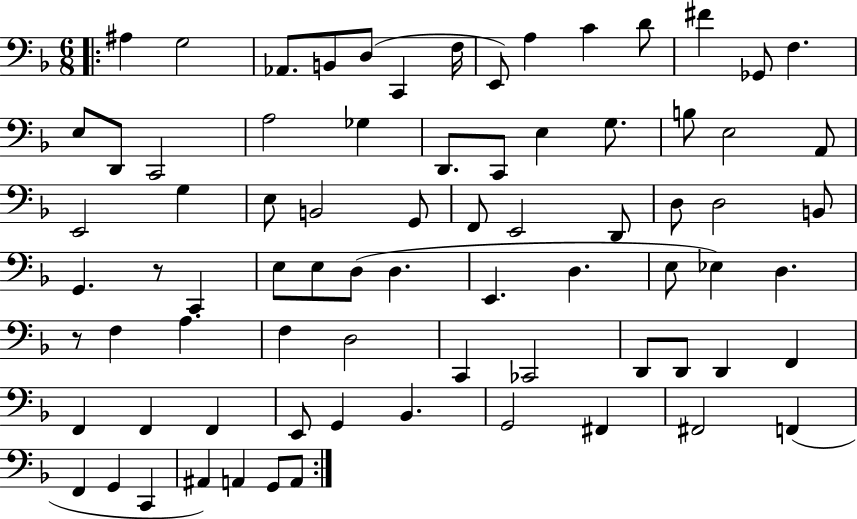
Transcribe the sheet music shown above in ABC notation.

X:1
T:
M:6/8
L:1/8
K:F clef=bass
|: ^A,2 G,4 | _A,,3/2 =B,, (D, C,,2 F,/2 | E,,) A,2 C2 D | ^F2 _G,, =F,3 |
E, D,, C,,4 | A,4 _G,2 | D,,3/2 C,, E,2 G,3/2 | =B, E,4 A,, |
E,,4 G,2 | E, =B,,4 G,, | F,, E,,4 D,, | D, D,4 =B,, |
G,,3 z C,,2 | E, E, (D, D,3 | E,,3 D,3 | E, _E,2) D,3 |
z F,2 A,3 | F,2 D,4 | C,,2 _C,,4 | D,, D,, D,,2 F,,2 |
F,,2 F,,2 F,,2 | E,, G,,2 B,,3 | G,,4 ^F,,2 | ^F,,4 (=F,,2 |
F,,2 G,,2 C,,2 | ^A,,2) =A,,2 G,, =A,, :|